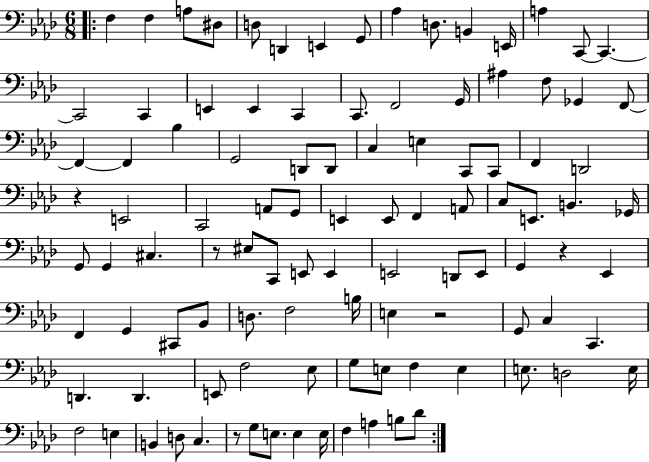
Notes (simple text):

F3/q F3/q A3/e D#3/e D3/e D2/q E2/q G2/e Ab3/q D3/e. B2/q E2/s A3/q C2/e C2/q. C2/h C2/q E2/q E2/q C2/q C2/e. F2/h G2/s A#3/q F3/e Gb2/q F2/e F2/q F2/q Bb3/q G2/h D2/e D2/e C3/q E3/q C2/e C2/e F2/q D2/h R/q E2/h C2/h A2/e G2/e E2/q E2/e F2/q A2/e C3/e E2/e. B2/q. Gb2/s G2/e G2/q C#3/q. R/e E#3/e C2/e E2/e E2/q E2/h D2/e E2/e G2/q R/q Eb2/q F2/q G2/q C#2/e Bb2/e D3/e. F3/h B3/s E3/q R/h G2/e C3/q C2/q. D2/q. D2/q. E2/e F3/h Eb3/e G3/e E3/e F3/q E3/q E3/e. D3/h E3/s F3/h E3/q B2/q D3/e C3/q. R/e G3/e E3/e. E3/q E3/s F3/q A3/q B3/e Db4/e